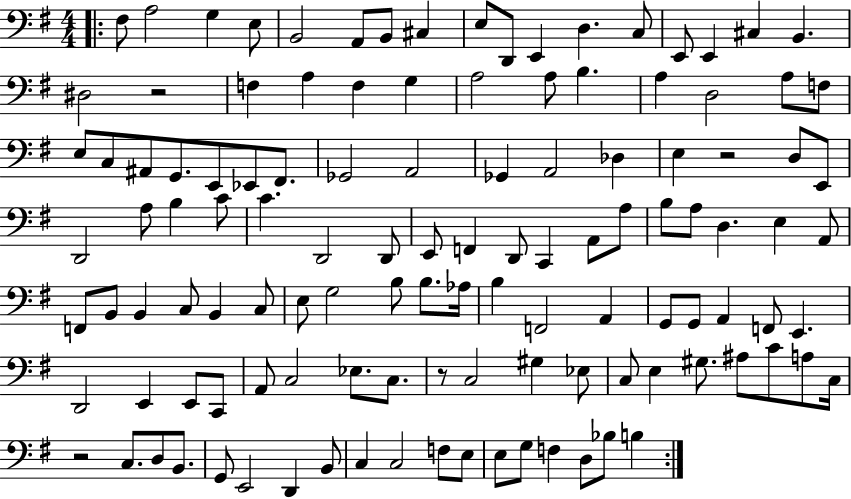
{
  \clef bass
  \numericTimeSignature
  \time 4/4
  \key g \major
  \repeat volta 2 { \bar ".|:" fis8 a2 g4 e8 | b,2 a,8 b,8 cis4 | e8 d,8 e,4 d4. c8 | e,8 e,4 cis4 b,4. | \break dis2 r2 | f4 a4 f4 g4 | a2 a8 b4. | a4 d2 a8 f8 | \break e8 c8 ais,8 g,8. e,8 ees,8 fis,8. | ges,2 a,2 | ges,4 a,2 des4 | e4 r2 d8 e,8 | \break d,2 a8 b4 c'8 | c'4. d,2 d,8 | e,8 f,4 d,8 c,4 a,8 a8 | b8 a8 d4. e4 a,8 | \break f,8 b,8 b,4 c8 b,4 c8 | e8 g2 b8 b8. aes16 | b4 f,2 a,4 | g,8 g,8 a,4 f,8 e,4. | \break d,2 e,4 e,8 c,8 | a,8 c2 ees8. c8. | r8 c2 gis4 ees8 | c8 e4 gis8. ais8 c'8 a8 c16 | \break r2 c8. d8 b,8. | g,8 e,2 d,4 b,8 | c4 c2 f8 e8 | e8 g8 f4 d8 bes8 b4 | \break }
}